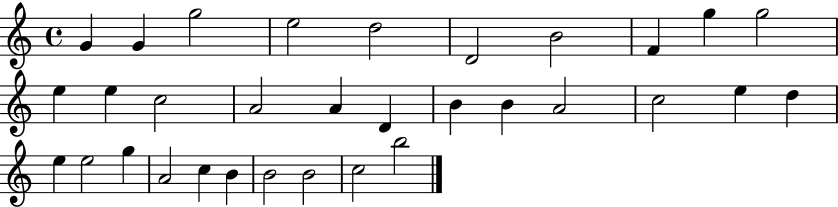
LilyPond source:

{
  \clef treble
  \time 4/4
  \defaultTimeSignature
  \key c \major
  g'4 g'4 g''2 | e''2 d''2 | d'2 b'2 | f'4 g''4 g''2 | \break e''4 e''4 c''2 | a'2 a'4 d'4 | b'4 b'4 a'2 | c''2 e''4 d''4 | \break e''4 e''2 g''4 | a'2 c''4 b'4 | b'2 b'2 | c''2 b''2 | \break \bar "|."
}